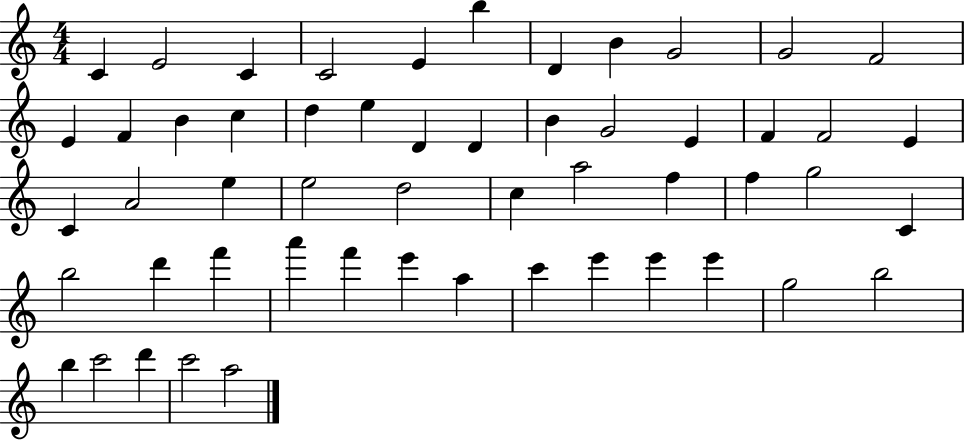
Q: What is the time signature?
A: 4/4